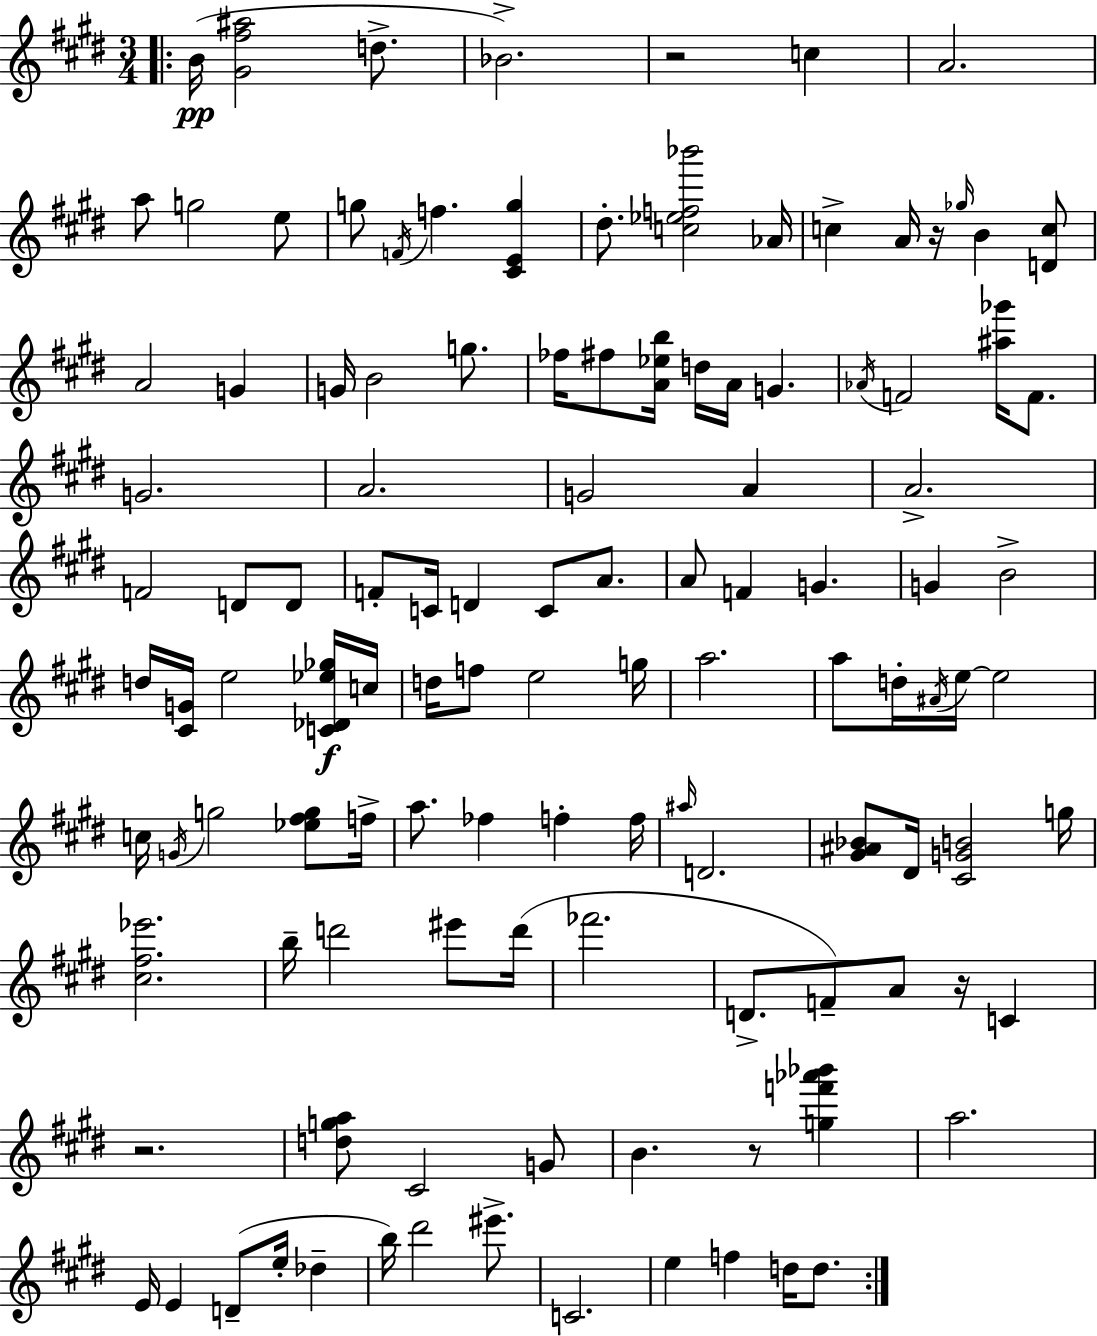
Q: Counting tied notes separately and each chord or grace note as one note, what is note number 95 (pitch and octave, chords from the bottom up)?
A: [D5,G5,A5]